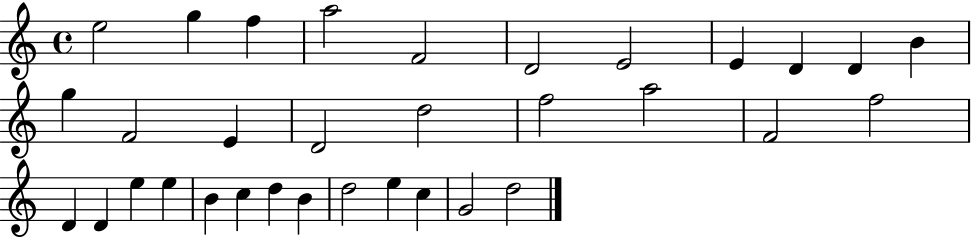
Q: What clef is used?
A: treble